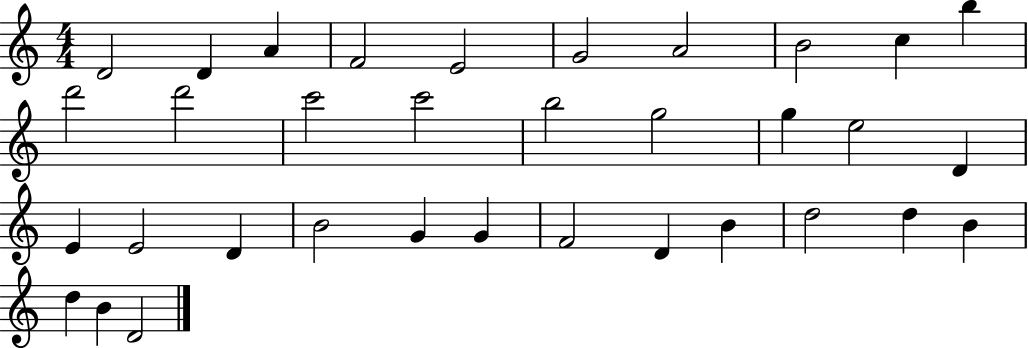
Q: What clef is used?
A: treble